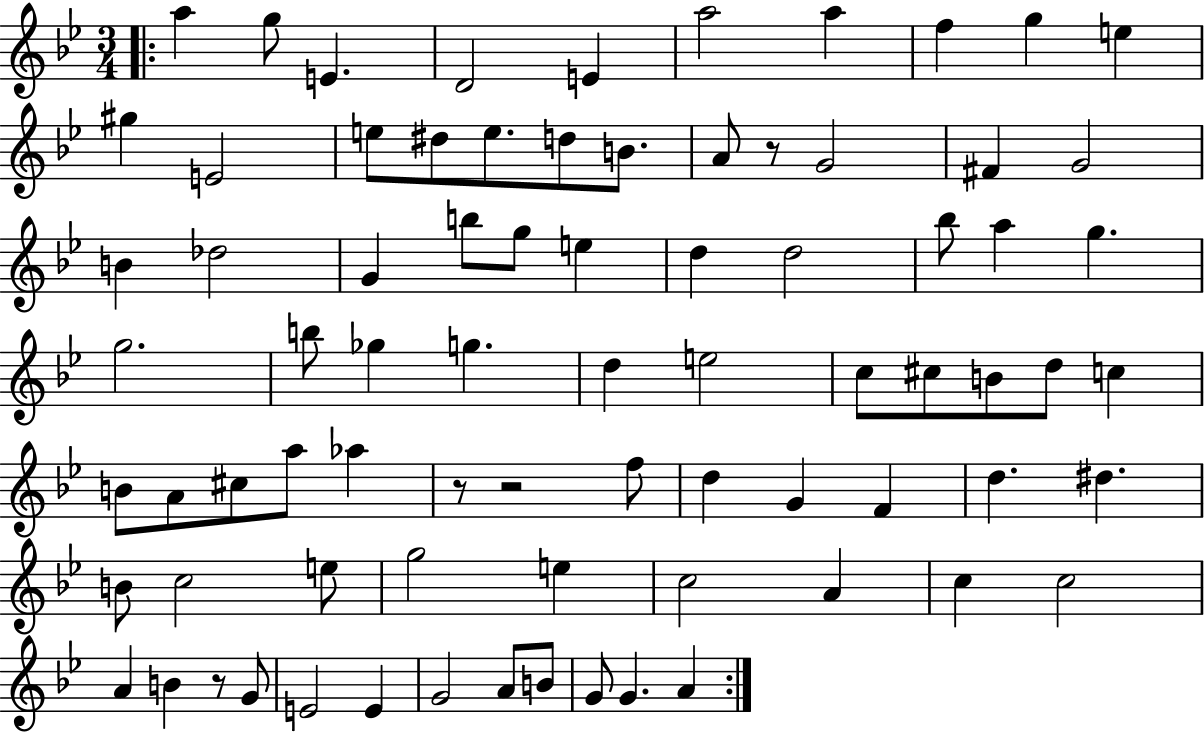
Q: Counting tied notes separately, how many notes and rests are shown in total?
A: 78